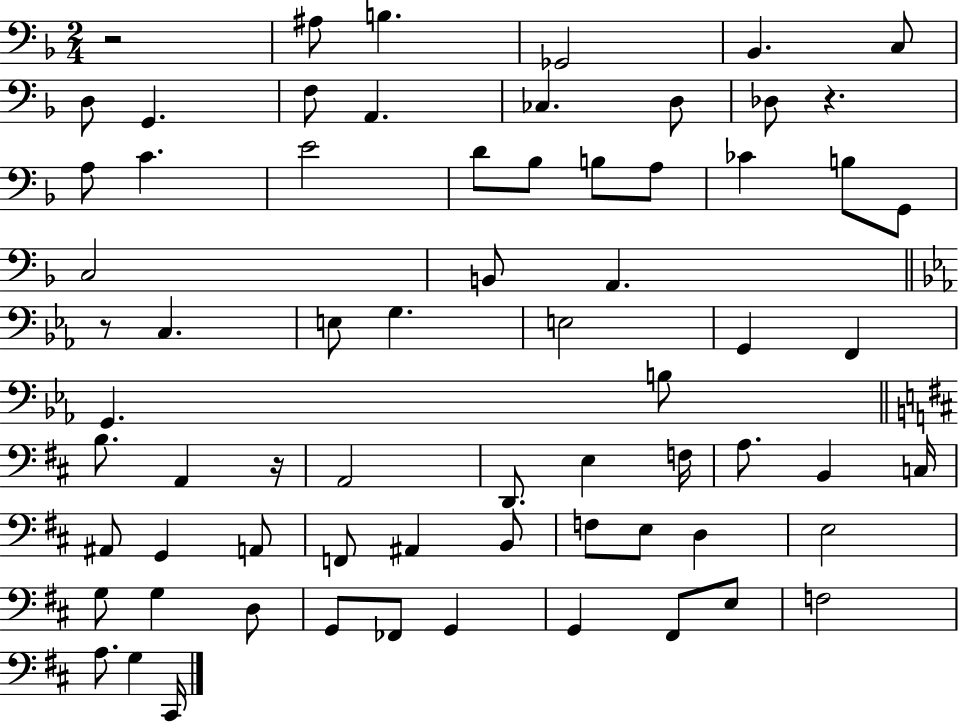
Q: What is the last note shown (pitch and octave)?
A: C#2